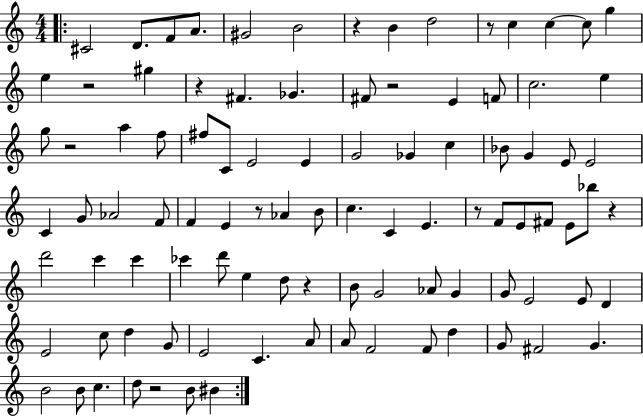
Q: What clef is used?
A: treble